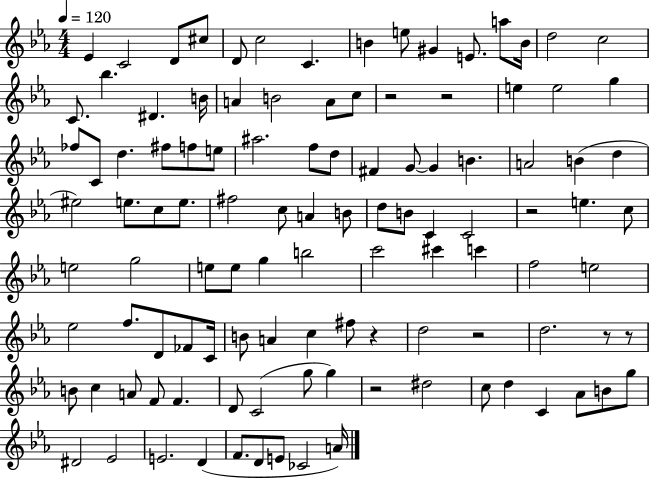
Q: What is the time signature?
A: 4/4